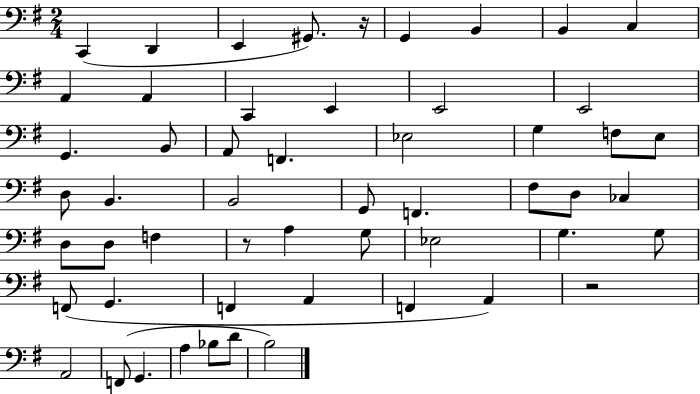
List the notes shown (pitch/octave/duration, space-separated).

C2/q D2/q E2/q G#2/e. R/s G2/q B2/q B2/q C3/q A2/q A2/q C2/q E2/q E2/h E2/h G2/q. B2/e A2/e F2/q. Eb3/h G3/q F3/e E3/e D3/e B2/q. B2/h G2/e F2/q. F#3/e D3/e Cb3/q D3/e D3/e F3/q R/e A3/q G3/e Eb3/h G3/q. G3/e F2/e G2/q. F2/q A2/q F2/q A2/q R/h A2/h F2/e G2/q. A3/q Bb3/e D4/e B3/h